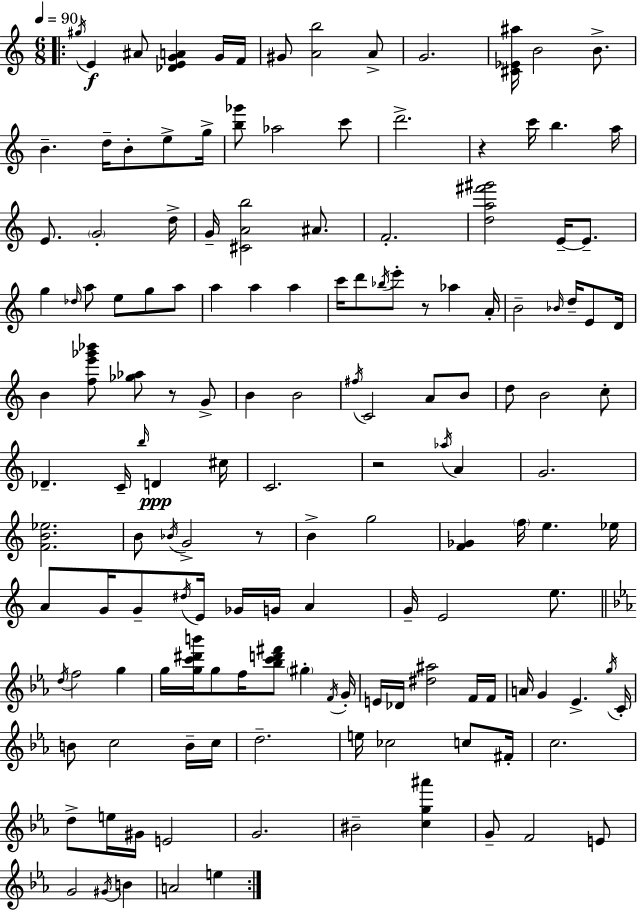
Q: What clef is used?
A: treble